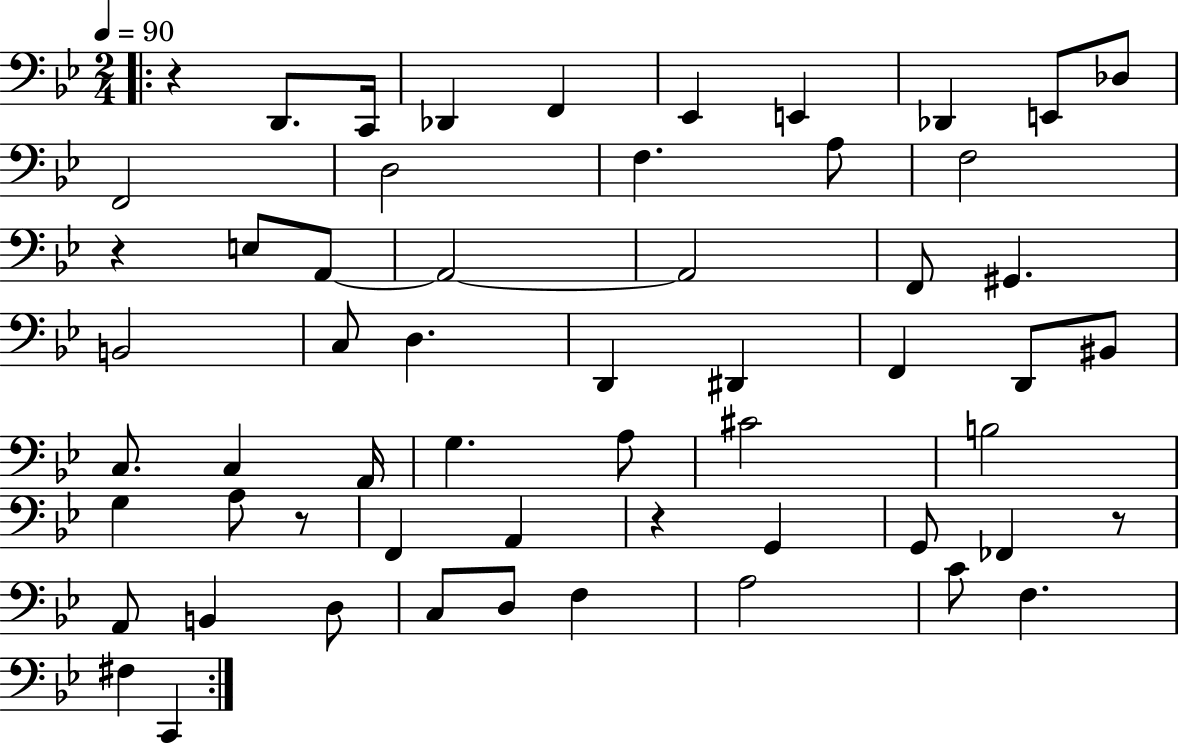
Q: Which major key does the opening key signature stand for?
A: Bb major